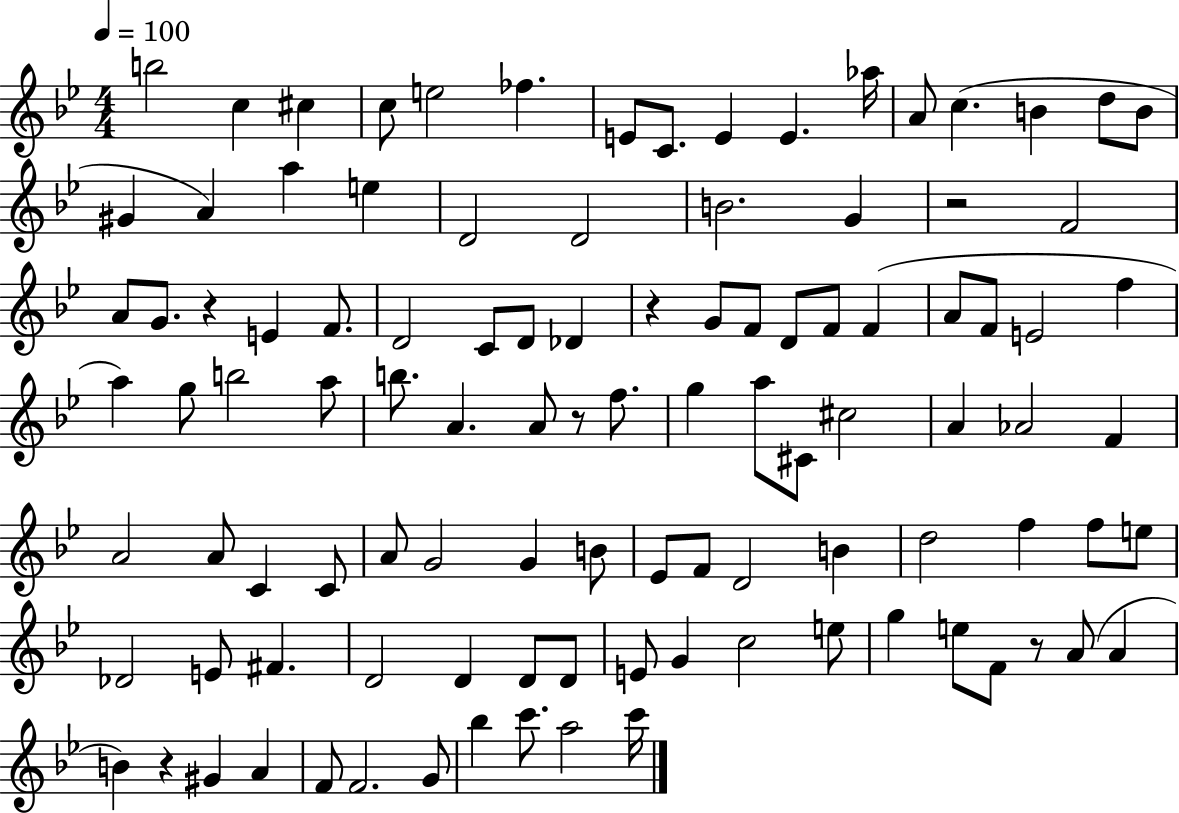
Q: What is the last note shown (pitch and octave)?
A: C6